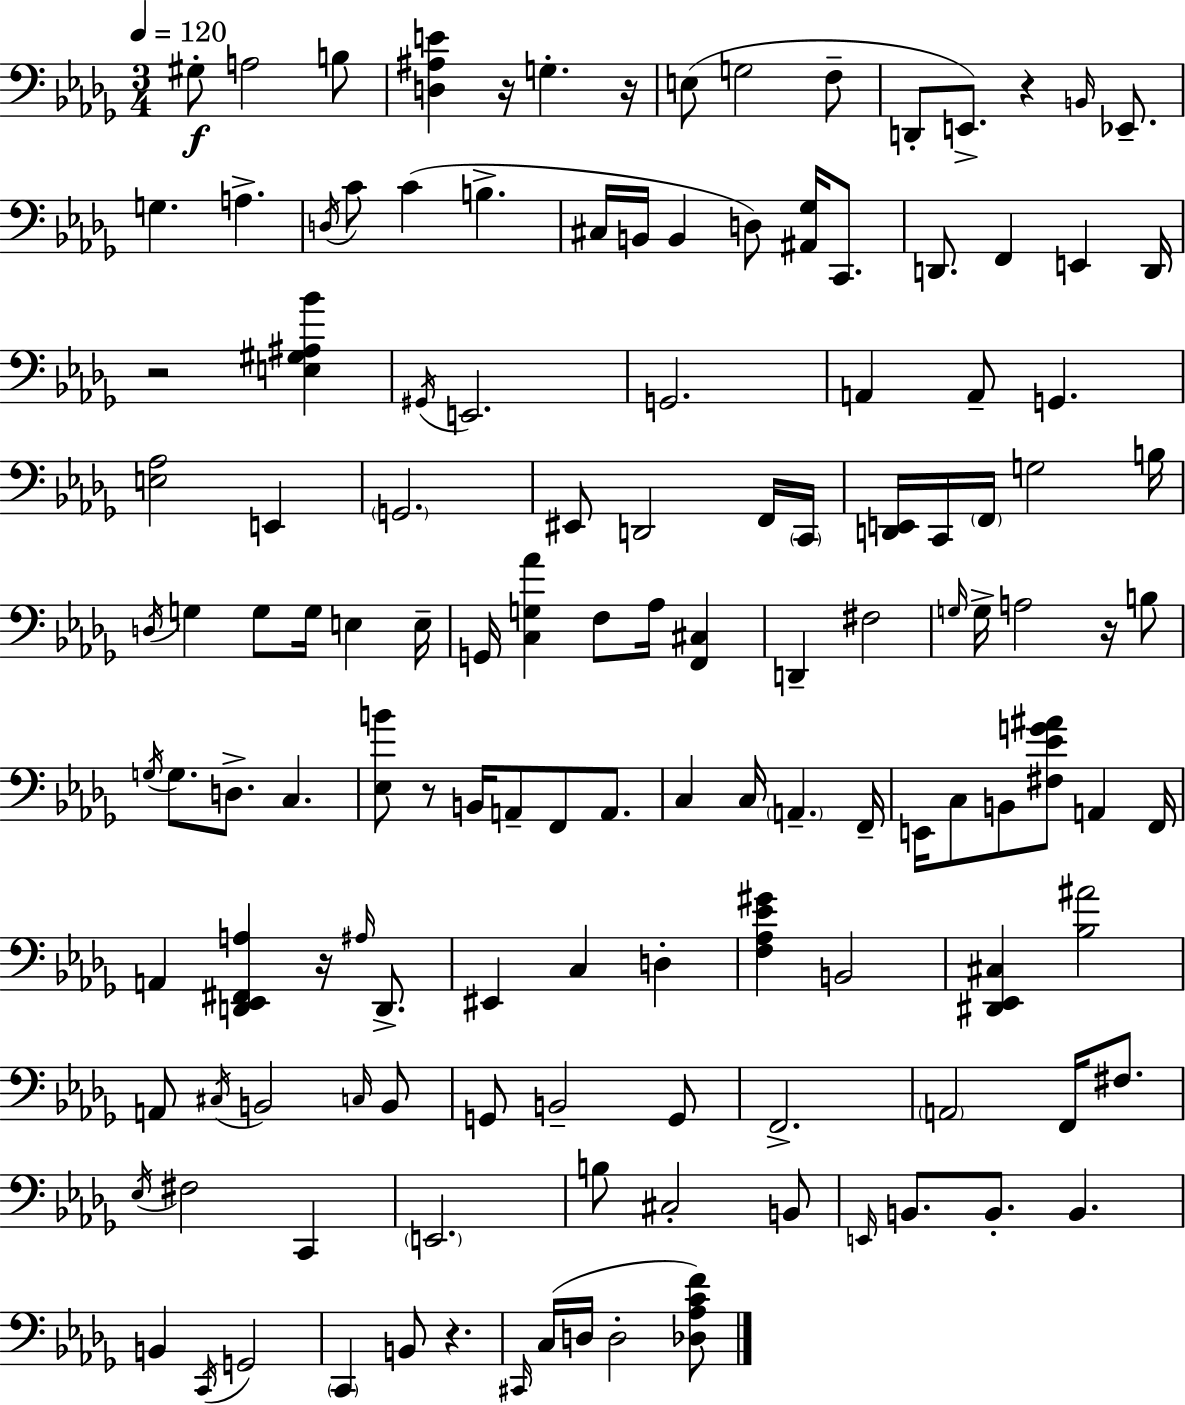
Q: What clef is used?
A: bass